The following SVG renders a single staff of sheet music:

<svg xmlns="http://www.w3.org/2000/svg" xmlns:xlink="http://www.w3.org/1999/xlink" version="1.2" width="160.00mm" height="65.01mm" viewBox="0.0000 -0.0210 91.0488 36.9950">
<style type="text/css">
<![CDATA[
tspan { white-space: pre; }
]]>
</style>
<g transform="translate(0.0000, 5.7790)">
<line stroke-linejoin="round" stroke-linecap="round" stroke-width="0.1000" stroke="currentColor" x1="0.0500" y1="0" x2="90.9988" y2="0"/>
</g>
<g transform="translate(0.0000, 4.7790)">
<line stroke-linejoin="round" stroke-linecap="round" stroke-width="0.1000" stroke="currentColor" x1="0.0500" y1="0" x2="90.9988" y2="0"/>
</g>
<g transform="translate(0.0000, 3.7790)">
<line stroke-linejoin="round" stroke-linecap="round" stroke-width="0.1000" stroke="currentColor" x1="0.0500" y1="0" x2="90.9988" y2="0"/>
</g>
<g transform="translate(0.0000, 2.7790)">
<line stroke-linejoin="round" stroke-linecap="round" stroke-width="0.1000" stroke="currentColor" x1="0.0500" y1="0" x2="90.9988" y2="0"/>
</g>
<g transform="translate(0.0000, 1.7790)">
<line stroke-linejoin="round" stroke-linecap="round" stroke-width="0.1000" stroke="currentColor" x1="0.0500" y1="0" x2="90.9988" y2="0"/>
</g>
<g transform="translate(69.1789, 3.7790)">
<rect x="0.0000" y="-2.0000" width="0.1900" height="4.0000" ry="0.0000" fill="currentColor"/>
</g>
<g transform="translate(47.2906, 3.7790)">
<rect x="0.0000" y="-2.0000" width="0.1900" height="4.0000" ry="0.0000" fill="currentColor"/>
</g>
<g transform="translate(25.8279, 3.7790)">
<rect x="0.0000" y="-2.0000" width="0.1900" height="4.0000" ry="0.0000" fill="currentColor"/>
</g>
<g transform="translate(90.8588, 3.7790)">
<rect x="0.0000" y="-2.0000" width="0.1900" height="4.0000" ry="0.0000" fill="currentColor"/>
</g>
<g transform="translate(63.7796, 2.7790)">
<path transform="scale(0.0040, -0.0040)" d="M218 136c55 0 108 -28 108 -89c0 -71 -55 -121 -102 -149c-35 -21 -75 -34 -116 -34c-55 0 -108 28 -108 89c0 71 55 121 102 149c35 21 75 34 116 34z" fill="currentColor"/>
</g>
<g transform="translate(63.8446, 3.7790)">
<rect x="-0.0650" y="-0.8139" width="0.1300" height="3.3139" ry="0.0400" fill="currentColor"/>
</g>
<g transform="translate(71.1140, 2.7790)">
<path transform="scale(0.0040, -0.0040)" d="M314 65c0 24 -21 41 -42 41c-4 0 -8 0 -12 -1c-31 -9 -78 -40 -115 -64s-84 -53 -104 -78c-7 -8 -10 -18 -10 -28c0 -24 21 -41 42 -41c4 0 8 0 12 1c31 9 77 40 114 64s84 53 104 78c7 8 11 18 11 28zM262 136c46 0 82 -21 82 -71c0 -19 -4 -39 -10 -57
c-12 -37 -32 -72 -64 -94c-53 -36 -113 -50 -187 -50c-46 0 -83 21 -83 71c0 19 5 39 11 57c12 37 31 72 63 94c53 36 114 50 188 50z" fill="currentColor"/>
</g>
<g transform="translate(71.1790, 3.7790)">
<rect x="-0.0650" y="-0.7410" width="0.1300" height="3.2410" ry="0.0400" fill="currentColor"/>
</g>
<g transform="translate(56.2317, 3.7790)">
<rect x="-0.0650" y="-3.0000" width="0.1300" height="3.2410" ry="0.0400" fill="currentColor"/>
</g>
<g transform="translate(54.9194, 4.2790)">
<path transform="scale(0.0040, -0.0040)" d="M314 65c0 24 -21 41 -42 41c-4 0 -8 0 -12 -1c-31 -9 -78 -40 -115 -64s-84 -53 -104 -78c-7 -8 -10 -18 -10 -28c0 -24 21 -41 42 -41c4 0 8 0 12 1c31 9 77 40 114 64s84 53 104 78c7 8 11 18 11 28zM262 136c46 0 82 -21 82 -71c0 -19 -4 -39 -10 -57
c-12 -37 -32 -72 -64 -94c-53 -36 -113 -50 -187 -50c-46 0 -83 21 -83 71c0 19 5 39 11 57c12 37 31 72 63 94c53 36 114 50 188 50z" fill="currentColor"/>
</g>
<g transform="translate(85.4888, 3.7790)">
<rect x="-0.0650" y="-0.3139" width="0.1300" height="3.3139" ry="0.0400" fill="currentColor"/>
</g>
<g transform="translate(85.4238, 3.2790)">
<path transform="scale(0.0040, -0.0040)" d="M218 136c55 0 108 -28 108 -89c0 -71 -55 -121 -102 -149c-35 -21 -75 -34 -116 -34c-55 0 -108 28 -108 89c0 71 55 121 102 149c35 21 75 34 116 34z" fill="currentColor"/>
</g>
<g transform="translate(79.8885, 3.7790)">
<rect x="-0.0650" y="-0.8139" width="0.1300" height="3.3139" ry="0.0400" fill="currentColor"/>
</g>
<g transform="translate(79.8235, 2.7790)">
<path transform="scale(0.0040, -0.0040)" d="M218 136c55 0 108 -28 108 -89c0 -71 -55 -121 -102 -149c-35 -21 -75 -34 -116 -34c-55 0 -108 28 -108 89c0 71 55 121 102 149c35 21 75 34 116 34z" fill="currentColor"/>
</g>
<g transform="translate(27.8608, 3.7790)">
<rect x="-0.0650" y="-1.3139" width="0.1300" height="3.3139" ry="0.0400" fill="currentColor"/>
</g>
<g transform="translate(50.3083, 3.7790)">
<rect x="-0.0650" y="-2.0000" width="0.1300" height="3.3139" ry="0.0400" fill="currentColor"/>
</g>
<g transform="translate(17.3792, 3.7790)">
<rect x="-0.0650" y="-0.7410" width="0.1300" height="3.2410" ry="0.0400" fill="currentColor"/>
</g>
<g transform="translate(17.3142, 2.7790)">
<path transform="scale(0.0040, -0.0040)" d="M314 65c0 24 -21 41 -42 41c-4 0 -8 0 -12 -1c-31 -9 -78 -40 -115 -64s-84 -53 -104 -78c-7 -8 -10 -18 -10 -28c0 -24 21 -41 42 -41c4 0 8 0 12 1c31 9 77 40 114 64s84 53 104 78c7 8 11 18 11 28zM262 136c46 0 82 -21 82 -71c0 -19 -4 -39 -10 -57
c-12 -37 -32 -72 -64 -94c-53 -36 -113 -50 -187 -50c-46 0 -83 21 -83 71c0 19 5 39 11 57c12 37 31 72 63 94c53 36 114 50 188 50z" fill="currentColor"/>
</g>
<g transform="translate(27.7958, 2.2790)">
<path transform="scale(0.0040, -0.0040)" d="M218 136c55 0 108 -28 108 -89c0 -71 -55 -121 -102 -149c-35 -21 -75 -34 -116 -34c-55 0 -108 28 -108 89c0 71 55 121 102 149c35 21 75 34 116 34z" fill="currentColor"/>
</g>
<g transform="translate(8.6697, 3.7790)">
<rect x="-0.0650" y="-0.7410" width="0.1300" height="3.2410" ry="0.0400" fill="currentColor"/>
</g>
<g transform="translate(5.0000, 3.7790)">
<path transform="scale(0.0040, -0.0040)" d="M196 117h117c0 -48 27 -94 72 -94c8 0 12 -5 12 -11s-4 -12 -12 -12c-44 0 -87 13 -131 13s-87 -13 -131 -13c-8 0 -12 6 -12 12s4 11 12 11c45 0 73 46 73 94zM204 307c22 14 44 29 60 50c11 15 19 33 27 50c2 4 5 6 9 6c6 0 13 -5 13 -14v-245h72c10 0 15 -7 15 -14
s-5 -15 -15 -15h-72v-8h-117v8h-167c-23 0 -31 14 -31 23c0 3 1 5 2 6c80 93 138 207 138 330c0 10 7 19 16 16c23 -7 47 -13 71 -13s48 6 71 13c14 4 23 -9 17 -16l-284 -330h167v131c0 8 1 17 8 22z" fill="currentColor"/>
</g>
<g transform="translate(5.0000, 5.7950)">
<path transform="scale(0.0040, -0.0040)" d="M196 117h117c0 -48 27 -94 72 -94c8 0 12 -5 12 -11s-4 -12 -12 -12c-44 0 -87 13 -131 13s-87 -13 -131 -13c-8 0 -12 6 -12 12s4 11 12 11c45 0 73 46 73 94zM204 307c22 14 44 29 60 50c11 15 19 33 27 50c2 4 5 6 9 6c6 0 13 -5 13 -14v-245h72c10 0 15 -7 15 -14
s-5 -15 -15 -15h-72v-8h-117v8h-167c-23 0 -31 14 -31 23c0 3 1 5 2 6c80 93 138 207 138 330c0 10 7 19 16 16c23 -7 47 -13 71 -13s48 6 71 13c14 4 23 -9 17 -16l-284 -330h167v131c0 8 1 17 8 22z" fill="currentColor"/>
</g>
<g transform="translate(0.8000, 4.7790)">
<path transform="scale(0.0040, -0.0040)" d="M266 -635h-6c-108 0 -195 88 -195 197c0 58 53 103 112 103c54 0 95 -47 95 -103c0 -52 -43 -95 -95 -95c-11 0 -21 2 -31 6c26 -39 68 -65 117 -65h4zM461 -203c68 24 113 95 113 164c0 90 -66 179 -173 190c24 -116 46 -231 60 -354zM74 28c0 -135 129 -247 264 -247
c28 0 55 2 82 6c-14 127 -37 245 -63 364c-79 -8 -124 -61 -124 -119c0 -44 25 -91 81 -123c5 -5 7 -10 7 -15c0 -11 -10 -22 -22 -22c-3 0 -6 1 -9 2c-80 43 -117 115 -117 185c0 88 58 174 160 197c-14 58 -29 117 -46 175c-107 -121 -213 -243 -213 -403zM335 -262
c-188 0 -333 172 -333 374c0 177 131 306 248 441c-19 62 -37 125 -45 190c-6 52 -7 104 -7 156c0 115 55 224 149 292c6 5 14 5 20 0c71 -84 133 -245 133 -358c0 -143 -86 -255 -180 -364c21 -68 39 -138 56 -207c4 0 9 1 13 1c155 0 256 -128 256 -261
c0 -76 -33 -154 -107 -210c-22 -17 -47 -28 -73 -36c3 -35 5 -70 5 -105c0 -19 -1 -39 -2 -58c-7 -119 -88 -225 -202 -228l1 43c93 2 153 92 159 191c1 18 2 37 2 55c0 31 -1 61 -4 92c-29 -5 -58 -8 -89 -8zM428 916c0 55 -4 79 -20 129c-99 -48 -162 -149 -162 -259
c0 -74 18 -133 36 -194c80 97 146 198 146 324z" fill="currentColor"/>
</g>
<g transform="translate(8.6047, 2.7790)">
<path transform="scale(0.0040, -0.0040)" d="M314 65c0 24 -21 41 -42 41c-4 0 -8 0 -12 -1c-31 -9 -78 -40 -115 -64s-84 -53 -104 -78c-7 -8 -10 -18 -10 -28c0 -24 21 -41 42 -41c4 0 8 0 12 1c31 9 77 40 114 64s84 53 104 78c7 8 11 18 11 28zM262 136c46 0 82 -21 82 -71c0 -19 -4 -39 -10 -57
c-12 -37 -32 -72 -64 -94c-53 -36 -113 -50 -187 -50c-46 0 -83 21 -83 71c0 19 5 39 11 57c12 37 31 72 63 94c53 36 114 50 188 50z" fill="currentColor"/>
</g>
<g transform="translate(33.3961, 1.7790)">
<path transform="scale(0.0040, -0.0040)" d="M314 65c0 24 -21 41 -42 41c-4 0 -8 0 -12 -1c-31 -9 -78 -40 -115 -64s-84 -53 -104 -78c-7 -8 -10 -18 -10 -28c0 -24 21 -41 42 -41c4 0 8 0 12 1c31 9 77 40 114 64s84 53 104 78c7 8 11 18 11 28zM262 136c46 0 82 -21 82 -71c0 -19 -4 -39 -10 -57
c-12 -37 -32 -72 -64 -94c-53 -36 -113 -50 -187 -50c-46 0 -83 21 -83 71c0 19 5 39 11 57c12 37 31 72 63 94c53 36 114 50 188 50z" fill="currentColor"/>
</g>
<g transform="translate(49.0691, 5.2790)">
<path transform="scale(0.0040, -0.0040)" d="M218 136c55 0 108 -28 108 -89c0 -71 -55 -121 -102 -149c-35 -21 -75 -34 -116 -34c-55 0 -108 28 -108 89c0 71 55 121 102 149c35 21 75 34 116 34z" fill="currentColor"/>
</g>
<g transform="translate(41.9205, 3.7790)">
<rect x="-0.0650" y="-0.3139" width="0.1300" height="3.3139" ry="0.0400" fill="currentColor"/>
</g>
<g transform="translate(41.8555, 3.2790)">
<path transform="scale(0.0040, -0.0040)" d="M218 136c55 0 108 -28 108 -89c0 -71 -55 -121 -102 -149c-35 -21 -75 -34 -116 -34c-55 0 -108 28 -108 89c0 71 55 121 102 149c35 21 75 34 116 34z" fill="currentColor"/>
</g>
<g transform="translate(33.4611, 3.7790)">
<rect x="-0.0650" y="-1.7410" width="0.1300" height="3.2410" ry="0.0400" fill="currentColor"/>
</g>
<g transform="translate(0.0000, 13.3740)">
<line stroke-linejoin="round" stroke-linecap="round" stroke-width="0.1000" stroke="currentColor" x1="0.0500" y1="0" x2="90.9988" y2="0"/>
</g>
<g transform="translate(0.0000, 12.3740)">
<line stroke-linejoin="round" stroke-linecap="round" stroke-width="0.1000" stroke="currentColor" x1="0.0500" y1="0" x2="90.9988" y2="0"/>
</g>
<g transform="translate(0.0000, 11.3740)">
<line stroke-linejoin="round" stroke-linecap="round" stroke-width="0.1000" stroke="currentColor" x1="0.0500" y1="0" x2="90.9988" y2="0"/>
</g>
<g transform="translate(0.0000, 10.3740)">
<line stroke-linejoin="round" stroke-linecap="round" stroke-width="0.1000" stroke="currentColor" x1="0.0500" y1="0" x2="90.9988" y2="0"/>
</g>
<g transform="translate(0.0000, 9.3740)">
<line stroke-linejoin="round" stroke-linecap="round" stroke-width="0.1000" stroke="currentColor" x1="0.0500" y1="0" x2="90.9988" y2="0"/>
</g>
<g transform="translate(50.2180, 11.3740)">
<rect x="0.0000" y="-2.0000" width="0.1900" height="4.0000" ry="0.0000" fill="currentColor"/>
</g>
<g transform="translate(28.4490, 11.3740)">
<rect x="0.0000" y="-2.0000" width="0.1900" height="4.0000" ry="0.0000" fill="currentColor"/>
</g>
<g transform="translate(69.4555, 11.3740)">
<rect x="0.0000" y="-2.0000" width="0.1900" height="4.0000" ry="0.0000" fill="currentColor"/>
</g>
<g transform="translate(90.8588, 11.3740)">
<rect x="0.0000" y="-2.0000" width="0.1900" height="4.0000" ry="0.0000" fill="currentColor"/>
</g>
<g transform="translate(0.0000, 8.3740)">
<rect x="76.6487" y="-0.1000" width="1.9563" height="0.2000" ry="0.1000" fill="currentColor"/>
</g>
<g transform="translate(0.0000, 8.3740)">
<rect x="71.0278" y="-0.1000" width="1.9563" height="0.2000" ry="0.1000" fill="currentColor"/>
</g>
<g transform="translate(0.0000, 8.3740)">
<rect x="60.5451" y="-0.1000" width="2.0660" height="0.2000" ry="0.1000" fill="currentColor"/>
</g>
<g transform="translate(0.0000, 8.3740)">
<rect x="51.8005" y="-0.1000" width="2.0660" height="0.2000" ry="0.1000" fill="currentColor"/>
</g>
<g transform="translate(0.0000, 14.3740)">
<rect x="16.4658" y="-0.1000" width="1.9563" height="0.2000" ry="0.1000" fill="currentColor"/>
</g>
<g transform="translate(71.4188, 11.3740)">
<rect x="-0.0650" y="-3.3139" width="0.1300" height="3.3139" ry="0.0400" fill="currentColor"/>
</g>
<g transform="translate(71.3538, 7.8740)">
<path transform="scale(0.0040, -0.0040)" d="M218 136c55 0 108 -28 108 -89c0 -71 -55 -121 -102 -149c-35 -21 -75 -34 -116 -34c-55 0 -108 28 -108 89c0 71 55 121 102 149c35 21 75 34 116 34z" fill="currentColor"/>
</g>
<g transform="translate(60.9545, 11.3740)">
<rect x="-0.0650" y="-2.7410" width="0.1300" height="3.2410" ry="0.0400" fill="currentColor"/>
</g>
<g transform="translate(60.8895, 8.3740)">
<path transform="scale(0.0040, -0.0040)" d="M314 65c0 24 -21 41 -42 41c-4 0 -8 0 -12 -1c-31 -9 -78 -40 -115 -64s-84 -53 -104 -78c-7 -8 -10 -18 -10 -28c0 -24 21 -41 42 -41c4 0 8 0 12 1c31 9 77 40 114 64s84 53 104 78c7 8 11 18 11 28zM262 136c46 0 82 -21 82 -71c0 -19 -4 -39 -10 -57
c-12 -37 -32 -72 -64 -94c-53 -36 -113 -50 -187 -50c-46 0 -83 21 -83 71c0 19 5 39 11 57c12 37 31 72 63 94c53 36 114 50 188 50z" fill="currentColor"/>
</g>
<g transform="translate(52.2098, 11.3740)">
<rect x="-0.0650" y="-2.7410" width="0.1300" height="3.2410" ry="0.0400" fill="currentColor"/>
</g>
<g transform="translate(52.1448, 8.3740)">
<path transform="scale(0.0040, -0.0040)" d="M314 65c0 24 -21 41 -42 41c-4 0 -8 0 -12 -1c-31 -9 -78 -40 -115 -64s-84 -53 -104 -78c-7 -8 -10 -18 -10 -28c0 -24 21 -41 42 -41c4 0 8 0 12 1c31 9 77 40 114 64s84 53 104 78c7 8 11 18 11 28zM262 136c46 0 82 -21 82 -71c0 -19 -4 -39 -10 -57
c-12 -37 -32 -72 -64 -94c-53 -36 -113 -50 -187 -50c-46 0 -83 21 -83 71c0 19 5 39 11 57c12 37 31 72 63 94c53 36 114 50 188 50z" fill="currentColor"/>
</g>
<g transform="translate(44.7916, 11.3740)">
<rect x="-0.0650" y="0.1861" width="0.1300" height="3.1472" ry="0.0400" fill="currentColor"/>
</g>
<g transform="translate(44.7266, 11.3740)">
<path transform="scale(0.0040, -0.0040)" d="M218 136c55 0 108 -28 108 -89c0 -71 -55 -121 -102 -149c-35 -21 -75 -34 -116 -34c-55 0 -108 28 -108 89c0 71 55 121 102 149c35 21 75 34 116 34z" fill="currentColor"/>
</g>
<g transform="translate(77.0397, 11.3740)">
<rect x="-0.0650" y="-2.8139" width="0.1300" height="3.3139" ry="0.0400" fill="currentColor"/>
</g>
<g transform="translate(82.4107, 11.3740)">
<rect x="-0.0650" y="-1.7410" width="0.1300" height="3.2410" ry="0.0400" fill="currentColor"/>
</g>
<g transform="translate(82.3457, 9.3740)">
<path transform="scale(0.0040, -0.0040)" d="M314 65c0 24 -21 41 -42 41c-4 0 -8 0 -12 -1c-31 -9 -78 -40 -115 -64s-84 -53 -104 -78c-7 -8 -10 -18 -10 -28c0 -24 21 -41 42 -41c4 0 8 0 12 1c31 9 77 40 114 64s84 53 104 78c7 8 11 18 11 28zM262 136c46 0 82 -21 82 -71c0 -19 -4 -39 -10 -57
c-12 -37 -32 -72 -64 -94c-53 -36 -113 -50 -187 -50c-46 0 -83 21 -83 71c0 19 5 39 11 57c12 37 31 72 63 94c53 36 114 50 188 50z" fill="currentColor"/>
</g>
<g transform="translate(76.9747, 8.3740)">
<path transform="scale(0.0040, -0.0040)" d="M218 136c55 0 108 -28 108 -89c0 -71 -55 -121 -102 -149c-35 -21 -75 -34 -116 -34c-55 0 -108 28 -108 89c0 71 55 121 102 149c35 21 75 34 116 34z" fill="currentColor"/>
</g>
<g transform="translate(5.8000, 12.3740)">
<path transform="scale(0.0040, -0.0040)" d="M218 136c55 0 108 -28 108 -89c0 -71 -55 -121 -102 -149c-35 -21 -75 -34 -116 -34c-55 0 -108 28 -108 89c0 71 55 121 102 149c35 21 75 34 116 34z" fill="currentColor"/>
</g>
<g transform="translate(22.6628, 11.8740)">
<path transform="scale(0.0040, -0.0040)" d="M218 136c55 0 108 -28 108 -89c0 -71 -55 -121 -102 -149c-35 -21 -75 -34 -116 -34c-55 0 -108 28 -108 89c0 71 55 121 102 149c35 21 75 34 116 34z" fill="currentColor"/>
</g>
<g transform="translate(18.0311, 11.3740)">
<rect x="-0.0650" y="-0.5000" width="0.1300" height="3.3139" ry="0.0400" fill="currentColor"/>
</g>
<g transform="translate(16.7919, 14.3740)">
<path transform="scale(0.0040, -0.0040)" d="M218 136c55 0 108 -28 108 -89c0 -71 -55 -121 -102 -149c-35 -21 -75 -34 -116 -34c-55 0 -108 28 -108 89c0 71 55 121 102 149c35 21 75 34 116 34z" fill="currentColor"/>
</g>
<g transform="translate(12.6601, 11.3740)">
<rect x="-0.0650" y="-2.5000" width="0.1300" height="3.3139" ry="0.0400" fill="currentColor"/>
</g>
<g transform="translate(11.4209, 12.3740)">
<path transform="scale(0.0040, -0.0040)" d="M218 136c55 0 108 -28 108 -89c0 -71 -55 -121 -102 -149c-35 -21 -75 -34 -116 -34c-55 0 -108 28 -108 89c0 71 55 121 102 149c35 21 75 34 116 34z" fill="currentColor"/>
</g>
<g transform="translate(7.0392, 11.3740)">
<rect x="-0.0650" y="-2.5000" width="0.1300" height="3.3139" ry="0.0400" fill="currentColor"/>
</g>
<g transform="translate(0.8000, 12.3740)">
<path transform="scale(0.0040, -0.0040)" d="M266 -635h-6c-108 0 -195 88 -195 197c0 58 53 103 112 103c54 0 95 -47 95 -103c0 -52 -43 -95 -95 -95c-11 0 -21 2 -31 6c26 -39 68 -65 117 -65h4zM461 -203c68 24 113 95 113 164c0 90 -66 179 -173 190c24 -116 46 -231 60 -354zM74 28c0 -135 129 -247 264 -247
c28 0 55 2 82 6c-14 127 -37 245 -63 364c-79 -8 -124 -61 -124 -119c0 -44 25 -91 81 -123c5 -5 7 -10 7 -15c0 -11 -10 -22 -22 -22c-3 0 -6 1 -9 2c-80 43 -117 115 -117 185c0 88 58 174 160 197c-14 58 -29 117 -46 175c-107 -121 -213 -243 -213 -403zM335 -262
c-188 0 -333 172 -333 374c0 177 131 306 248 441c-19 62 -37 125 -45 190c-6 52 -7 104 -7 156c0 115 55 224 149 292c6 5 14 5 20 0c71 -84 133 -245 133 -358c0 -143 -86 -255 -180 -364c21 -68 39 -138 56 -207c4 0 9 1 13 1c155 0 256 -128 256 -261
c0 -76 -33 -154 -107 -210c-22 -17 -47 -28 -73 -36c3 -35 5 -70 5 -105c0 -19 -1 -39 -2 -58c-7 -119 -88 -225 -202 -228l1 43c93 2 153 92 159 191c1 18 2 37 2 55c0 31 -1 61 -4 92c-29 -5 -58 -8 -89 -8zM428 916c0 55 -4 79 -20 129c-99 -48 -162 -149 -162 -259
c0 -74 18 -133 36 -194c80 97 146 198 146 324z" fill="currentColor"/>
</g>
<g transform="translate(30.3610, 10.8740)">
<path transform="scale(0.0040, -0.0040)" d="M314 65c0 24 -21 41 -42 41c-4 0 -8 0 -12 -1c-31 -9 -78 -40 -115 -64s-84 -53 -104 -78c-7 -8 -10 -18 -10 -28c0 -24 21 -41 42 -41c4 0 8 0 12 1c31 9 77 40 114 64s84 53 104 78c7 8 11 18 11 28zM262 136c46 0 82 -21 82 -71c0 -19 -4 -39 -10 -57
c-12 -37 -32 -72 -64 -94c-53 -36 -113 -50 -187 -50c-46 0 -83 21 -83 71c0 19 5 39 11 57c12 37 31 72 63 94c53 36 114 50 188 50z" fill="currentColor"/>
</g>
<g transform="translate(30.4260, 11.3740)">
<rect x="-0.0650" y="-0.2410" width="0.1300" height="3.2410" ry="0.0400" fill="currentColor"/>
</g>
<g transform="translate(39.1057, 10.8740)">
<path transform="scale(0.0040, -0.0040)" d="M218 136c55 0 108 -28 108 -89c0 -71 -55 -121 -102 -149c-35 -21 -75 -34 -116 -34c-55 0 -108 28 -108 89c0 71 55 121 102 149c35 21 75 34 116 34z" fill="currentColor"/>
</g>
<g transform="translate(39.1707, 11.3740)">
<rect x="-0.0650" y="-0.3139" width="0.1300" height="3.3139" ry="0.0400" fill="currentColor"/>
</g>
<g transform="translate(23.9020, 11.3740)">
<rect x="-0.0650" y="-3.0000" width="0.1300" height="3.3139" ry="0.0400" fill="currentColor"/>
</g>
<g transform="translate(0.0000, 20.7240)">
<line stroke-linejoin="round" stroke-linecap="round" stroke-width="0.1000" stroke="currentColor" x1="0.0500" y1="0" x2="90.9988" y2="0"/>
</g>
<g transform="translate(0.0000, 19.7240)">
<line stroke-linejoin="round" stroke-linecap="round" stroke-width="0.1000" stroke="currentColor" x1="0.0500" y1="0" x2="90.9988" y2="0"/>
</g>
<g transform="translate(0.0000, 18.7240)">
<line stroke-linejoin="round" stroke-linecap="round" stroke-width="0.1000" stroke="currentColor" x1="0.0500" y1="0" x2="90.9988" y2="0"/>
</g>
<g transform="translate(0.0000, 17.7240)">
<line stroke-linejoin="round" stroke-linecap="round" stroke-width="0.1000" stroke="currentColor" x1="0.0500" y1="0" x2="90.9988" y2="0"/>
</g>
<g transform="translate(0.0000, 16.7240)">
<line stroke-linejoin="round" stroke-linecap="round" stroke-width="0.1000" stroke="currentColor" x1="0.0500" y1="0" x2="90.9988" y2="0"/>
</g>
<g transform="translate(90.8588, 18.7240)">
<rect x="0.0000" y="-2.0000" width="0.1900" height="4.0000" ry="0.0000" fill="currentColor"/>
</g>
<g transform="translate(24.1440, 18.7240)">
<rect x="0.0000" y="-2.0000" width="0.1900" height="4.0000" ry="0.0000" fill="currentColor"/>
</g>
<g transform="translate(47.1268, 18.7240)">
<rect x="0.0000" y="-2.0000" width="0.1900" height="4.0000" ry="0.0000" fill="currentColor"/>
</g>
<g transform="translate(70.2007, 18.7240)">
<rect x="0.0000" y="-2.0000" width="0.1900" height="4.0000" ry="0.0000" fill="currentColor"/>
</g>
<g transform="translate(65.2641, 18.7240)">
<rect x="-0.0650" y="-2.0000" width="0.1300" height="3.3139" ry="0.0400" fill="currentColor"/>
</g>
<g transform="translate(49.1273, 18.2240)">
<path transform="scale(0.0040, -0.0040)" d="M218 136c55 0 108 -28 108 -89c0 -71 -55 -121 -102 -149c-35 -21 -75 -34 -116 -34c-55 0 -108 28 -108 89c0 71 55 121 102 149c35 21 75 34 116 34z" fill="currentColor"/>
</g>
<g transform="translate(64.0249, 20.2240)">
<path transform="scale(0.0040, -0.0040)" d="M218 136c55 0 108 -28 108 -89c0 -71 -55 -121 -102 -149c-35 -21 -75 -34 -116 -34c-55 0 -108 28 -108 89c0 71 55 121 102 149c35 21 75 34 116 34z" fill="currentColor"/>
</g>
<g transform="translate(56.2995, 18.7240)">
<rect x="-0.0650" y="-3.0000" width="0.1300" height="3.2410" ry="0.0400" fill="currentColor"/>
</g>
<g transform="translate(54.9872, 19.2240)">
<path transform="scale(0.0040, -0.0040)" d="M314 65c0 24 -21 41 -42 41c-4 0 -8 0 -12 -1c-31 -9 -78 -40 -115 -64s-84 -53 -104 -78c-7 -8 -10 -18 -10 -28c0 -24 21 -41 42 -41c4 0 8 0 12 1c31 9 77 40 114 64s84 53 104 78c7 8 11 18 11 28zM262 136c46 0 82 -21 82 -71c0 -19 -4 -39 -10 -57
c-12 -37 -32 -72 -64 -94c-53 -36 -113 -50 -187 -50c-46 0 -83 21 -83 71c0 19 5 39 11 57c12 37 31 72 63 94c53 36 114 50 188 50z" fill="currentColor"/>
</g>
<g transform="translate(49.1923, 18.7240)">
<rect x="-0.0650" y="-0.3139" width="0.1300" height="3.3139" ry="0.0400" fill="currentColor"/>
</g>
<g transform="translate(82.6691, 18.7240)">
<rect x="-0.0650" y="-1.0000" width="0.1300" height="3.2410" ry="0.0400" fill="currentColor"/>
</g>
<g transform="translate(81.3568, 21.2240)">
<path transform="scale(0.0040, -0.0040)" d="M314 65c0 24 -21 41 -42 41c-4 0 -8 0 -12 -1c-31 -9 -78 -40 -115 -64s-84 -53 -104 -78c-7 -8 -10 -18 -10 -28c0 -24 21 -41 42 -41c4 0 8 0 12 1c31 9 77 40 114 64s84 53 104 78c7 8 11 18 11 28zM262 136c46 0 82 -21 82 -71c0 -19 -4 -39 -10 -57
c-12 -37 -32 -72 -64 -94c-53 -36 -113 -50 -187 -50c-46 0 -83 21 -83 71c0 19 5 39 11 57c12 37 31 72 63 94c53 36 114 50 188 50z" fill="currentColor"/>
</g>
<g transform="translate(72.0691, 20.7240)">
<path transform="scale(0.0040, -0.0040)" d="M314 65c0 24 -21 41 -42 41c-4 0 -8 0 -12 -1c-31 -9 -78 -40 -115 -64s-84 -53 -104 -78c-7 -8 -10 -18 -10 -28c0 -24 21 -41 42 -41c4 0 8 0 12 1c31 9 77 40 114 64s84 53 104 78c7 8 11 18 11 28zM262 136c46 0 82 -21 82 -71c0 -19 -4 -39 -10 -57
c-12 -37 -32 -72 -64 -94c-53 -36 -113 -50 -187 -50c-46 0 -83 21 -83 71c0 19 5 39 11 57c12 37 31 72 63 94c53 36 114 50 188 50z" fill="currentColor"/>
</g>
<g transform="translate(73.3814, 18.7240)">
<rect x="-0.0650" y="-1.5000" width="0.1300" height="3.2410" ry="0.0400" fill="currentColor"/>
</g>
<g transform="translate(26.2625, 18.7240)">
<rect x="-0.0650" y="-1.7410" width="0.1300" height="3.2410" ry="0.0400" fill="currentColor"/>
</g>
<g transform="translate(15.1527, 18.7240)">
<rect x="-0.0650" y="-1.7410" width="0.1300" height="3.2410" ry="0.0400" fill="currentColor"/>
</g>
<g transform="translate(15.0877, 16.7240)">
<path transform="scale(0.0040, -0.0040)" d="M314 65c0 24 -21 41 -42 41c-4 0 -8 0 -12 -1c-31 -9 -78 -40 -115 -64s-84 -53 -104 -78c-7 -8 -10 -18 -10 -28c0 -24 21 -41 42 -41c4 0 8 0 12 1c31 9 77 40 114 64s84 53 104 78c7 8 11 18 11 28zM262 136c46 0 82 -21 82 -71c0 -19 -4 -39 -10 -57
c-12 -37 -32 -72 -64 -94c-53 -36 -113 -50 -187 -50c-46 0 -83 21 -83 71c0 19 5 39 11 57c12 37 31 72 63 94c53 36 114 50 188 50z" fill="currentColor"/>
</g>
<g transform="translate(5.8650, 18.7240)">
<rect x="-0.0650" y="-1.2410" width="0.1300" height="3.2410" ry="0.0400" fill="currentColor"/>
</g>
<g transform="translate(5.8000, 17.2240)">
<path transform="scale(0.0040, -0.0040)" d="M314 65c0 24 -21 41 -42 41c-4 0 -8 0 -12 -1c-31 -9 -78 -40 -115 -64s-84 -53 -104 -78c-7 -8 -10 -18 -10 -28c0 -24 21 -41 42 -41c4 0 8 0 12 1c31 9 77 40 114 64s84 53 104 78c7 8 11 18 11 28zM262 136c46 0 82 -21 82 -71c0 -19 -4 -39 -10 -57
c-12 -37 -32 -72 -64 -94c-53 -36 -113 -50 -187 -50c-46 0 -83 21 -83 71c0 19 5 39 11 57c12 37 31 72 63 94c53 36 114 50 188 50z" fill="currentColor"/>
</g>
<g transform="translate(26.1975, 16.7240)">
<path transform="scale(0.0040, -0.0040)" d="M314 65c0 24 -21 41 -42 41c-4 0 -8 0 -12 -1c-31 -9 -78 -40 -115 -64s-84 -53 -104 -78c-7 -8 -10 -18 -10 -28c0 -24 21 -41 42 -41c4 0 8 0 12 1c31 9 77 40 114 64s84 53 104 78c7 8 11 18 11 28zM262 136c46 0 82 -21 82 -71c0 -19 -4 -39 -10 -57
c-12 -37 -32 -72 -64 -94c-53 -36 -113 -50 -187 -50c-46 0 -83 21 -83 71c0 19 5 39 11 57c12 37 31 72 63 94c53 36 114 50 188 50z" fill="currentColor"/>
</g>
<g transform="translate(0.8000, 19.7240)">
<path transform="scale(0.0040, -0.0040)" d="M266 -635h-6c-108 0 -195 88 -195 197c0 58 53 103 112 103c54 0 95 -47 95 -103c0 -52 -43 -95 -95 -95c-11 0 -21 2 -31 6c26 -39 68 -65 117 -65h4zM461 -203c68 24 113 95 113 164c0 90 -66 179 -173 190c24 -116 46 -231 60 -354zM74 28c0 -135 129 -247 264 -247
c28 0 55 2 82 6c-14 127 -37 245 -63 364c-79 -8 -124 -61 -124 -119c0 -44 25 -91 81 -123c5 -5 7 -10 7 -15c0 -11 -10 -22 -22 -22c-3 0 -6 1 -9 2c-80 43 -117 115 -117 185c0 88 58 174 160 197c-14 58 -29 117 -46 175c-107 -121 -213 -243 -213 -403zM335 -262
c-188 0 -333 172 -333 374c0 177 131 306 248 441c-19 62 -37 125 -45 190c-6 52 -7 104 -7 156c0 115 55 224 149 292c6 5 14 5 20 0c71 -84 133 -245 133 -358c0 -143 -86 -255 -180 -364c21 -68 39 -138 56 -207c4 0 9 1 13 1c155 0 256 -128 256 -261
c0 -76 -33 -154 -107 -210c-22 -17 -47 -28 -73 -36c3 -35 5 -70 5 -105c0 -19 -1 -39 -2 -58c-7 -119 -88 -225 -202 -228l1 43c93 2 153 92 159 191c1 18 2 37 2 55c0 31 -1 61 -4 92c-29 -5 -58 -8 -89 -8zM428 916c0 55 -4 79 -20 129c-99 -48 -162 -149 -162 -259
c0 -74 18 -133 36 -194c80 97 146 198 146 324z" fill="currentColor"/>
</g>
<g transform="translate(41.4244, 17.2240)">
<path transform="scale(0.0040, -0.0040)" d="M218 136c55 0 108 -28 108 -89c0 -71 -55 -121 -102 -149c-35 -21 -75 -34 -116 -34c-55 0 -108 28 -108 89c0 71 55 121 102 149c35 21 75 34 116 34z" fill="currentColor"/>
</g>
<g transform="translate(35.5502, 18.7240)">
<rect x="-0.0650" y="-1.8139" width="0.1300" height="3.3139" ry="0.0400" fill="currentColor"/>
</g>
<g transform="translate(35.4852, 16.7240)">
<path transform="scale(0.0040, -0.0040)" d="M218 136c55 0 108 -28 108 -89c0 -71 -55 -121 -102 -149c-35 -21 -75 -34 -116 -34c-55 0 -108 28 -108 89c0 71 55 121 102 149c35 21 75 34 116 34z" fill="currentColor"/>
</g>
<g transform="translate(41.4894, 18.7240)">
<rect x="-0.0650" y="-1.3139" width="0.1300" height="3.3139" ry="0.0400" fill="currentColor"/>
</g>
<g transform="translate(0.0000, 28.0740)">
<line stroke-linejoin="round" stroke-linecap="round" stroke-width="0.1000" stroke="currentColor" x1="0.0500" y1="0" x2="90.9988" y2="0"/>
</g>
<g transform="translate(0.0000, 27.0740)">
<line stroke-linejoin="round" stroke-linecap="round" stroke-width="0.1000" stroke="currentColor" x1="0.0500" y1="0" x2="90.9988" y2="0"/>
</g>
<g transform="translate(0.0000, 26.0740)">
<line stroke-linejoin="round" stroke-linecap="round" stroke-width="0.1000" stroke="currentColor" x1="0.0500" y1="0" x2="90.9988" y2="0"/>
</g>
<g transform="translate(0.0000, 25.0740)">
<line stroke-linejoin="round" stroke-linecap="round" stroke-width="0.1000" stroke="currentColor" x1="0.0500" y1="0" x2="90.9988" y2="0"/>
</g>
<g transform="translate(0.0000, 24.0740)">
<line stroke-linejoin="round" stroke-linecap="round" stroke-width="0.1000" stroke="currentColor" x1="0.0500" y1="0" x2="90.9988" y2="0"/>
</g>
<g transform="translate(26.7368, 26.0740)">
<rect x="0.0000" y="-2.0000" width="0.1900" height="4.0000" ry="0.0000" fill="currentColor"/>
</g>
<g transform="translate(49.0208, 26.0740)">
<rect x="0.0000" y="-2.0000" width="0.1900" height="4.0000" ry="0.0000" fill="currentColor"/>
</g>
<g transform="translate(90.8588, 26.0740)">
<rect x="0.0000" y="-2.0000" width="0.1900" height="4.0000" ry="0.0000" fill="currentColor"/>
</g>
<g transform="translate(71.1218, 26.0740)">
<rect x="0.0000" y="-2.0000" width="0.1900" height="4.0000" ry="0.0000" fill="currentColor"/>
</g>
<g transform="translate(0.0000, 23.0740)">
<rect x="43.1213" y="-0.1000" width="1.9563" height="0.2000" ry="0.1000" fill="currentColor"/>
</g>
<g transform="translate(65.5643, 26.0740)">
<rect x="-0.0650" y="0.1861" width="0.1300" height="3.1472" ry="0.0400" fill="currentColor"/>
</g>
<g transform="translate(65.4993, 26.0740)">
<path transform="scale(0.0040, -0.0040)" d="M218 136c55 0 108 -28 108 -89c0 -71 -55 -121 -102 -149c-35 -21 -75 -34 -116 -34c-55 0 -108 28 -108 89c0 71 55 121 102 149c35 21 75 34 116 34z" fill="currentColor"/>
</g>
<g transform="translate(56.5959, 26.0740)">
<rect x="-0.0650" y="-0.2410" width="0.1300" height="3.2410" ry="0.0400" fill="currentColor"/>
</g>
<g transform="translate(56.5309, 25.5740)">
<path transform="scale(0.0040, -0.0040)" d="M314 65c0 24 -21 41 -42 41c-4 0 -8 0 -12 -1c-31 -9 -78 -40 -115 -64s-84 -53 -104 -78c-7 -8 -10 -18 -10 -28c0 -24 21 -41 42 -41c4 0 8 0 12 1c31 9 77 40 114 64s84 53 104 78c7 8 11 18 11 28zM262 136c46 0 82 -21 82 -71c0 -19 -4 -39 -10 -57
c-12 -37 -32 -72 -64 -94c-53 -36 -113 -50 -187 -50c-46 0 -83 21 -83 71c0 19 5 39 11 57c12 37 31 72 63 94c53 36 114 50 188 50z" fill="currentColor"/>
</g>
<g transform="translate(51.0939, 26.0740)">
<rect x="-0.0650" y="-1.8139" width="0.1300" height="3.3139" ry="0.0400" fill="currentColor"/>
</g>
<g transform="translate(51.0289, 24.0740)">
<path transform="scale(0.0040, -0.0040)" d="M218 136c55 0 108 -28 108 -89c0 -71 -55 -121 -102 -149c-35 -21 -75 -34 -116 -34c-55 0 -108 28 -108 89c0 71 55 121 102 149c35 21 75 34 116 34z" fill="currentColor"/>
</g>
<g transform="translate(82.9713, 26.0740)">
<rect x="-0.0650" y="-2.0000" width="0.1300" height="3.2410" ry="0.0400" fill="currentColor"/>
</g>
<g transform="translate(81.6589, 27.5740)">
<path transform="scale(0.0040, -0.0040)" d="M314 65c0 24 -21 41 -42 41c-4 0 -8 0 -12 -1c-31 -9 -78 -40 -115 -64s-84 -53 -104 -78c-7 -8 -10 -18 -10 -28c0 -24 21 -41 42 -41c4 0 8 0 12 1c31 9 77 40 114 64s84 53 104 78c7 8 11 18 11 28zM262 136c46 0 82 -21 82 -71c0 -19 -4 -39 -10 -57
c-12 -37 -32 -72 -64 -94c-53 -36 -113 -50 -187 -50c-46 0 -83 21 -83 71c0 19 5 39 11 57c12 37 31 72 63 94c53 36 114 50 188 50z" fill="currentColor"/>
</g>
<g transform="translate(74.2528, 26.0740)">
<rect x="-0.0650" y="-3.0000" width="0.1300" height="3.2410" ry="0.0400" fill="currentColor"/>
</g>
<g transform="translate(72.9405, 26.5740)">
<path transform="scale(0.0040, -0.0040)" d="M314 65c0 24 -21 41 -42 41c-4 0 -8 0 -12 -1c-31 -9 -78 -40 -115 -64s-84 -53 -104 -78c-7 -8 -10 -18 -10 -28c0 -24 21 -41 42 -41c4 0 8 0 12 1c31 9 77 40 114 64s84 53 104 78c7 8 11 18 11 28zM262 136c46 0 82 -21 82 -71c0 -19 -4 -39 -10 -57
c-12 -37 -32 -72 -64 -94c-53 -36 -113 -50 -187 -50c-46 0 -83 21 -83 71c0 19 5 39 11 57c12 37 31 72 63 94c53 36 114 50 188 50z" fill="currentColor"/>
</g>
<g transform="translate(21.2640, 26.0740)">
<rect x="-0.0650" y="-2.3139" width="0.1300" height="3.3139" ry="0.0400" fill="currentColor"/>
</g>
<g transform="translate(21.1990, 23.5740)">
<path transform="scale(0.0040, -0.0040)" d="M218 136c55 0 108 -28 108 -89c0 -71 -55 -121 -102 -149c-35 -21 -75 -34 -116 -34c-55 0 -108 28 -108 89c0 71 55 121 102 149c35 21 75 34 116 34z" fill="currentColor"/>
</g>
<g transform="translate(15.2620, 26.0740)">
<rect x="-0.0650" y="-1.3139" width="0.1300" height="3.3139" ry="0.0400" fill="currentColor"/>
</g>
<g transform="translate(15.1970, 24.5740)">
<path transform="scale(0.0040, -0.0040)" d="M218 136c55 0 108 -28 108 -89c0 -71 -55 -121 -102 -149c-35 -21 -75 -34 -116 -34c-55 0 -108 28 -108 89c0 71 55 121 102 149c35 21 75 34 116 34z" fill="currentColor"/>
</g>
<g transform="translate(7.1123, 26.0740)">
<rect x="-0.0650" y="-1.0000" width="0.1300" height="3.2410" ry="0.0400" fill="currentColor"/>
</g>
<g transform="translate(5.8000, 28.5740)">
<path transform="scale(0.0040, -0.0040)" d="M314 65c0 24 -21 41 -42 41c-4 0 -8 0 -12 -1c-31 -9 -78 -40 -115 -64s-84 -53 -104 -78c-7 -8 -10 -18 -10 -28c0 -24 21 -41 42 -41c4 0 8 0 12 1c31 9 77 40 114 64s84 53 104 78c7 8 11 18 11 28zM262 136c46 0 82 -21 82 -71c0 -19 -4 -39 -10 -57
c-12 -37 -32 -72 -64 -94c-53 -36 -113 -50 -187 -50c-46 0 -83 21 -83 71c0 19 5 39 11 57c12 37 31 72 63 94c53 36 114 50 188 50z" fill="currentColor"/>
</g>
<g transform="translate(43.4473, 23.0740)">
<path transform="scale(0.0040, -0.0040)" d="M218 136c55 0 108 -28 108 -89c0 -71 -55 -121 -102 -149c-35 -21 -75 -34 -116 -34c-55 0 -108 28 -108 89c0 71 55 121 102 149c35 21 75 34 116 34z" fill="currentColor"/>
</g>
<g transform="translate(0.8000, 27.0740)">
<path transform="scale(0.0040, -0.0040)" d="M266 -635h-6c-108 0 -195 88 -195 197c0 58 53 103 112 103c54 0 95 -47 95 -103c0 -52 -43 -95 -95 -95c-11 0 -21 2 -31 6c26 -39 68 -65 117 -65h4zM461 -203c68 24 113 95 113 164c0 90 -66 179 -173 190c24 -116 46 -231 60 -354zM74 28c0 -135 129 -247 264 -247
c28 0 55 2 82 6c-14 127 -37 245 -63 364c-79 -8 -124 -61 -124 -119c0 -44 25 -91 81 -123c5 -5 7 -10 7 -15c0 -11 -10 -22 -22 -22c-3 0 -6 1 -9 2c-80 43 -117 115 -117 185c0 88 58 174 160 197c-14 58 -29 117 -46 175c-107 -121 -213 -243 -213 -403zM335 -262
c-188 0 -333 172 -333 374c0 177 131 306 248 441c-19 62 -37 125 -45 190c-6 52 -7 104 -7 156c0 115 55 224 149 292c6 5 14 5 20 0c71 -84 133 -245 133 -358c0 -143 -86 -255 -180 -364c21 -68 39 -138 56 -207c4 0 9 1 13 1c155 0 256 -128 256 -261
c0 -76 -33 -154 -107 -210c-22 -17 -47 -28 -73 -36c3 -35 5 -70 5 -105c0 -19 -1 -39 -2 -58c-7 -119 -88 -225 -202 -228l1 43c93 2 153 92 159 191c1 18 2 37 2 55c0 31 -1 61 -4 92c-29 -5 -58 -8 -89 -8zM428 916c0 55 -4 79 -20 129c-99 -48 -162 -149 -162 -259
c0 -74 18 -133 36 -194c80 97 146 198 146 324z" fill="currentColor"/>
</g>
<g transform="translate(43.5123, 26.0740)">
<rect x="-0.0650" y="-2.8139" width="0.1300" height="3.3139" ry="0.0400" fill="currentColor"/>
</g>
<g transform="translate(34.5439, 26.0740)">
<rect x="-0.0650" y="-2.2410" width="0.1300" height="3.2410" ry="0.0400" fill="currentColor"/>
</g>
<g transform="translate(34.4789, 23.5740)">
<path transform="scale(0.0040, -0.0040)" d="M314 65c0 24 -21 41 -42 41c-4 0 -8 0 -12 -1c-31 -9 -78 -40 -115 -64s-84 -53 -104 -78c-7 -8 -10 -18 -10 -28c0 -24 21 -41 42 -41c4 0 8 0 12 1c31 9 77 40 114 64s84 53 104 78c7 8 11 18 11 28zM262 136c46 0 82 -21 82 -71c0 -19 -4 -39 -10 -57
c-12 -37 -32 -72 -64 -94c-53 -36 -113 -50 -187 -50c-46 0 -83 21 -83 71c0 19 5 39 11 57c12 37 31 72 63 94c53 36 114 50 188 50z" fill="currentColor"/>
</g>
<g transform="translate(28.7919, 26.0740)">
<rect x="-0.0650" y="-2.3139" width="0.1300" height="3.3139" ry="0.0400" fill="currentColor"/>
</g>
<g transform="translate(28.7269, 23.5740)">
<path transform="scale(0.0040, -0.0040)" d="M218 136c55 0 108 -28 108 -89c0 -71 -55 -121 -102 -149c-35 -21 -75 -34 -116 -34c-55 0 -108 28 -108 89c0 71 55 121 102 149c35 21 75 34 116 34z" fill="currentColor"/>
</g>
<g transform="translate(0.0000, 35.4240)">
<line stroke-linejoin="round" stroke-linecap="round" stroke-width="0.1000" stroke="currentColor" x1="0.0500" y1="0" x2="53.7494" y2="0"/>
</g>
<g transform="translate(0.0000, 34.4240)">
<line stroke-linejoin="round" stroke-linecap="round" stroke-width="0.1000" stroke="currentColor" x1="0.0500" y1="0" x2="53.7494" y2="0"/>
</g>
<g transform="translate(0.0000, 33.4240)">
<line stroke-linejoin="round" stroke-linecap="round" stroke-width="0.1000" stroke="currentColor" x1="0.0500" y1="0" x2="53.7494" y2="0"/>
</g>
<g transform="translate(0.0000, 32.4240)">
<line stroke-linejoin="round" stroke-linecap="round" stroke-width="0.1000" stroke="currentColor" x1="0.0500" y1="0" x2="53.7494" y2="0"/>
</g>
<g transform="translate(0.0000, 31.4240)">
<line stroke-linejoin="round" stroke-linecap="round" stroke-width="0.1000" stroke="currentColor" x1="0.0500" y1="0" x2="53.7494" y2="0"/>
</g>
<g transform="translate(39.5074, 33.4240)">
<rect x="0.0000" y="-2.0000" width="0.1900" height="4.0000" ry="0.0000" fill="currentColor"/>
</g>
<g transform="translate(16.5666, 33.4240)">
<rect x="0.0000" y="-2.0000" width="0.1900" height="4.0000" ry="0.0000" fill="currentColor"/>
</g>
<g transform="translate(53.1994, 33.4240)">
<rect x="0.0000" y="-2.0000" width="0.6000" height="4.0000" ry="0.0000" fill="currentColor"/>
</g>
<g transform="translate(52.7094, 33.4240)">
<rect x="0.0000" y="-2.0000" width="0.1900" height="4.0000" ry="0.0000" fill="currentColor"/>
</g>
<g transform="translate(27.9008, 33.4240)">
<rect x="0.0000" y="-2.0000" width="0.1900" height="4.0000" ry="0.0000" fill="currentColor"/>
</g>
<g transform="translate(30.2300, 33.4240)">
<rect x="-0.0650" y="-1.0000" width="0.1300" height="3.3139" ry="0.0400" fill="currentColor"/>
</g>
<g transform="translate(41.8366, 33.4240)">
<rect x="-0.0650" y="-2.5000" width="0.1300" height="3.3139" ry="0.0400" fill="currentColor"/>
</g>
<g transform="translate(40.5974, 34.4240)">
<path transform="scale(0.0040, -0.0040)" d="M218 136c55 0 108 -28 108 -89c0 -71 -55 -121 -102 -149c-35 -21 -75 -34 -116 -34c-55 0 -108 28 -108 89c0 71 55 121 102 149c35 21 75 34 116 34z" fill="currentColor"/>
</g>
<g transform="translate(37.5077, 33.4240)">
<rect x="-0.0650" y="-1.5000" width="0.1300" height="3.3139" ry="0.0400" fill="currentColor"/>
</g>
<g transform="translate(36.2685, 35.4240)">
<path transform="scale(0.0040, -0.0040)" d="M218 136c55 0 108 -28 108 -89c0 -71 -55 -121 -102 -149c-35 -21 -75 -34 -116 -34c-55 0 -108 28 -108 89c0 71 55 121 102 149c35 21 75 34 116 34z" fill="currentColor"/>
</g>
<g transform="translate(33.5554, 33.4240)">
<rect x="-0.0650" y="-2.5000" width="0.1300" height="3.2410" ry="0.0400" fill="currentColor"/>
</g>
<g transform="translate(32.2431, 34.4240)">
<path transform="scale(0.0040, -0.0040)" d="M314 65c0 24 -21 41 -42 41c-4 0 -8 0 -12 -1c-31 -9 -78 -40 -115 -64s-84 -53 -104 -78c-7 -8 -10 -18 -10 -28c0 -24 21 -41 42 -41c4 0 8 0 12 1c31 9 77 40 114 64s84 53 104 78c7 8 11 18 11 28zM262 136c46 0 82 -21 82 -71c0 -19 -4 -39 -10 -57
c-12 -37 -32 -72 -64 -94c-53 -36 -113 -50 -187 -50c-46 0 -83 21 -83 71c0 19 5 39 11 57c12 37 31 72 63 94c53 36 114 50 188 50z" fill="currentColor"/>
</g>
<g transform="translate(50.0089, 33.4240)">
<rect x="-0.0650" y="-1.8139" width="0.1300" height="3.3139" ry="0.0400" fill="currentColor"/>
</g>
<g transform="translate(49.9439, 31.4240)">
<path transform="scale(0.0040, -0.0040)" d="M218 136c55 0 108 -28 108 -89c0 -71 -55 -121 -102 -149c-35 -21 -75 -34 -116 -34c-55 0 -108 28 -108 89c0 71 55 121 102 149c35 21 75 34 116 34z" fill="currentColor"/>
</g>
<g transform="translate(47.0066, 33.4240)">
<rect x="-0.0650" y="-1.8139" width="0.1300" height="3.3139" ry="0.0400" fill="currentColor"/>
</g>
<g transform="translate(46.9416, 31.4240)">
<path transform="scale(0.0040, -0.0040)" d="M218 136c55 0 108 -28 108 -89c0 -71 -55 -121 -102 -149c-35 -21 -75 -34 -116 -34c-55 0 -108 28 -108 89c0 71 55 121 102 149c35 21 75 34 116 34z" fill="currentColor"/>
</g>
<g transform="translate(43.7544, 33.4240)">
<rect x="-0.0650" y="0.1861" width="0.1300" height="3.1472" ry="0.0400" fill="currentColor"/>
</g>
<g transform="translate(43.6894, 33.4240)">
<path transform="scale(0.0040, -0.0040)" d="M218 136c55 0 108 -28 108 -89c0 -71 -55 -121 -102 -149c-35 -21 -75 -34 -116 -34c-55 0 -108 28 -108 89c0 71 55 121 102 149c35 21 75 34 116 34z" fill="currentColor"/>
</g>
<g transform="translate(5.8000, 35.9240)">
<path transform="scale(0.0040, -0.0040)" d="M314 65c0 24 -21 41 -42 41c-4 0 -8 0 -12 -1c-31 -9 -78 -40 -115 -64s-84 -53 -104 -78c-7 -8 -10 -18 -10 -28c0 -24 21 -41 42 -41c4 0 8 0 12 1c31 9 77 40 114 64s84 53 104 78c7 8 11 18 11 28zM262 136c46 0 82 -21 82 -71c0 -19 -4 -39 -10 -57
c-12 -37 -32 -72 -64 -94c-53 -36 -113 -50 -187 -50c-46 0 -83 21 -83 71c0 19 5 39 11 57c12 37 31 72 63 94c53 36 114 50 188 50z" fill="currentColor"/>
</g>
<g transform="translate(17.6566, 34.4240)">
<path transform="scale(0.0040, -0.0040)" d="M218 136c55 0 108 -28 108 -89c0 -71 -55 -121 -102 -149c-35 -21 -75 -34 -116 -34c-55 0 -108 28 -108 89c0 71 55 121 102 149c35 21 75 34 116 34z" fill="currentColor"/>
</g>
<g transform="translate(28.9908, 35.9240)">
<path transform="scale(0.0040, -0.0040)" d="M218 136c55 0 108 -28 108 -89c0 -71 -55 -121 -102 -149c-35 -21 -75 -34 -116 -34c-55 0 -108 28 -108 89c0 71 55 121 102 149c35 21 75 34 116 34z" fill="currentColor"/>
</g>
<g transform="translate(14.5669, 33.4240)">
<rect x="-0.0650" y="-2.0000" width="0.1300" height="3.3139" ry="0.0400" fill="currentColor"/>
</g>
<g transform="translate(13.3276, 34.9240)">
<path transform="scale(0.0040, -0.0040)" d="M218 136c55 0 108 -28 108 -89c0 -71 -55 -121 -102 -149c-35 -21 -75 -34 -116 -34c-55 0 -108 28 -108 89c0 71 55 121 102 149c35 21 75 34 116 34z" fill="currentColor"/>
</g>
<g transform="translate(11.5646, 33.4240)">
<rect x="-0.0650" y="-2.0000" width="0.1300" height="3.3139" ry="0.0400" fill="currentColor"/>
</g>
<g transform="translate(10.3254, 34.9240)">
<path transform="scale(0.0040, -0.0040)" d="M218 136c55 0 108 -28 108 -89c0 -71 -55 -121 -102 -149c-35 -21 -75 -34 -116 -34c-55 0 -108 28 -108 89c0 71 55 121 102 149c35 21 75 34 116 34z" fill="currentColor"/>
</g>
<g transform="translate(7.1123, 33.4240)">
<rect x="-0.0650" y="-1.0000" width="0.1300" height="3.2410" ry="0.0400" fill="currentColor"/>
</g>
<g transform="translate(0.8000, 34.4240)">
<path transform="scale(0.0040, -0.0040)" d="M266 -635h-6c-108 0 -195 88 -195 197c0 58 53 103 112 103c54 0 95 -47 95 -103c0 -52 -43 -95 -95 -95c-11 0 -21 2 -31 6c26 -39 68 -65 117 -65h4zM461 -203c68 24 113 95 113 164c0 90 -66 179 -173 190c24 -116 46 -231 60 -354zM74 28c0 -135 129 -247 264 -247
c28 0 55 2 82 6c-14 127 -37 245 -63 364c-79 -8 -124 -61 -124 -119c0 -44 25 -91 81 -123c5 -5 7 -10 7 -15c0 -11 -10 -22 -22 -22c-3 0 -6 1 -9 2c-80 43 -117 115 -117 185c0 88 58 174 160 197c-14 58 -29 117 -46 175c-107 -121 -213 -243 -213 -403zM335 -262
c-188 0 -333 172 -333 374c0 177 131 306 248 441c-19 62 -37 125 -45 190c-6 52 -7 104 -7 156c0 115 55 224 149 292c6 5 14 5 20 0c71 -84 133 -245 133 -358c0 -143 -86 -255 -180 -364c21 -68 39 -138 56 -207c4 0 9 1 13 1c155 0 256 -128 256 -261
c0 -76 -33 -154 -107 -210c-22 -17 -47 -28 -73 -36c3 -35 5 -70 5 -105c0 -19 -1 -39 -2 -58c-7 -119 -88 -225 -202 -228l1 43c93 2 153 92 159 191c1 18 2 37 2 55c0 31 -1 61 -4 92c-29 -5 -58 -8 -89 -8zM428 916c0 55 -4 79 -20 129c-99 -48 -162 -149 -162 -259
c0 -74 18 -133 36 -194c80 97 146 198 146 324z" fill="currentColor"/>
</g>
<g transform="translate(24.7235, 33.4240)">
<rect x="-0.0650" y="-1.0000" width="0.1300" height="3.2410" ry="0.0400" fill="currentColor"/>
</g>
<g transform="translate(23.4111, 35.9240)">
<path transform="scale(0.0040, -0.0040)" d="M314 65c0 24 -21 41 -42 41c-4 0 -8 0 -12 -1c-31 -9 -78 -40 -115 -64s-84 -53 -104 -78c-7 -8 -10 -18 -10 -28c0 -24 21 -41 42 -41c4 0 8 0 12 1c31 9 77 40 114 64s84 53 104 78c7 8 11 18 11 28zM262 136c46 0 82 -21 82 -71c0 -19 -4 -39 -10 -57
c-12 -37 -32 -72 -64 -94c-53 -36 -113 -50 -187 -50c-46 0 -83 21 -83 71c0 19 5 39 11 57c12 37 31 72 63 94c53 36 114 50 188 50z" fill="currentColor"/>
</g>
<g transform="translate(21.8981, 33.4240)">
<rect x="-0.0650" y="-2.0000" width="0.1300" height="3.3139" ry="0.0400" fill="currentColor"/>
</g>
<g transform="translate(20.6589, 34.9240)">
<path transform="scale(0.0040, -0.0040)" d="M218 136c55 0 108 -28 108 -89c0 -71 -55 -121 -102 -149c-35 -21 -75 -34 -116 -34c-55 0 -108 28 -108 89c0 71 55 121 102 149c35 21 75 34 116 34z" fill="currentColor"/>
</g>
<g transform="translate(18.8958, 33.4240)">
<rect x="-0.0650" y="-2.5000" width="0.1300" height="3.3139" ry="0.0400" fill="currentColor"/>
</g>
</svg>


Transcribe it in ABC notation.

X:1
T:
M:4/4
L:1/8
K:C
d4 d4 | e2 f4 c2 | F2 A4 d2 | d4 d2 c2 |
G2 G2 C2 A2 | c4 c2 B2 | a4 a4 | b2 a2 f4 |
e4 f4 | f4 f2 e2 | c2 A4 F2 | E4 D4 |
D4 e2 g2 | g2 g4 a2 | f2 c4 B2 | A4 F4 |
D4 F2 F2 | G2 F2 D4 | D2 G4 E2 | G2 B2 f2 f2 |]